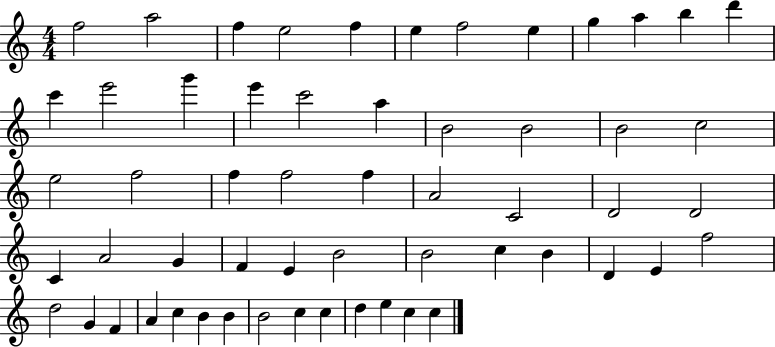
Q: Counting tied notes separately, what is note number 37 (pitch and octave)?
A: B4